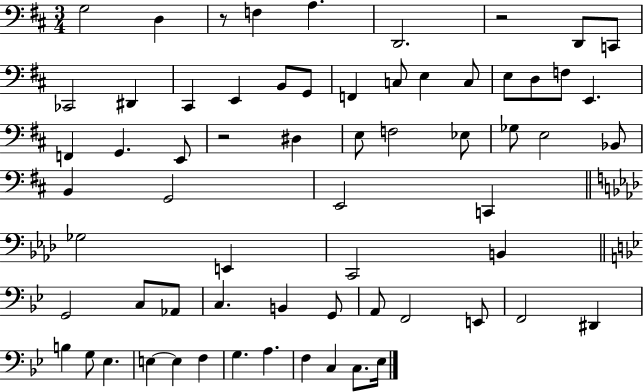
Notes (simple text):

G3/h D3/q R/e F3/q A3/q. D2/h. R/h D2/e C2/e Cb2/h D#2/q C#2/q E2/q B2/e G2/e F2/q C3/e E3/q C3/e E3/e D3/e F3/e E2/q. F2/q G2/q. E2/e R/h D#3/q E3/e F3/h Eb3/e Gb3/e E3/h Bb2/e B2/q G2/h E2/h C2/q Gb3/h E2/q C2/h B2/q G2/h C3/e Ab2/e C3/q. B2/q G2/e A2/e F2/h E2/e F2/h D#2/q B3/q G3/e Eb3/q. E3/q E3/q F3/q G3/q. A3/q. F3/q C3/q C3/e. Eb3/s